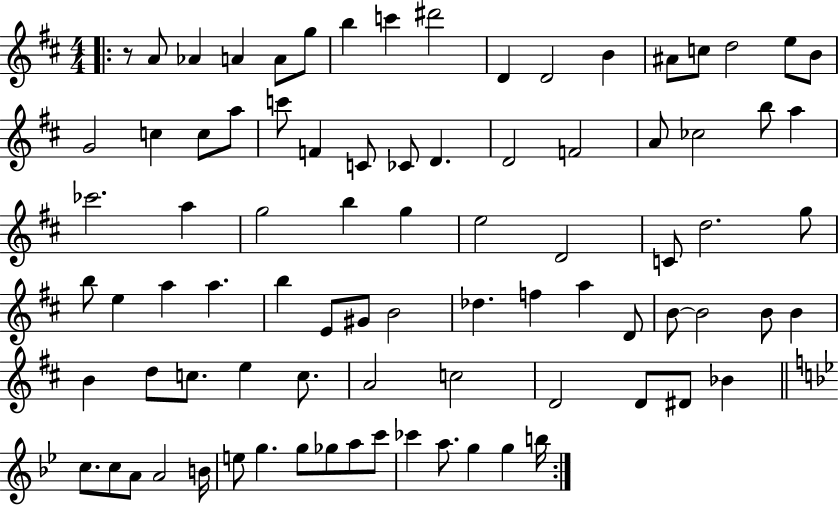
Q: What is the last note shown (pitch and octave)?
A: B5